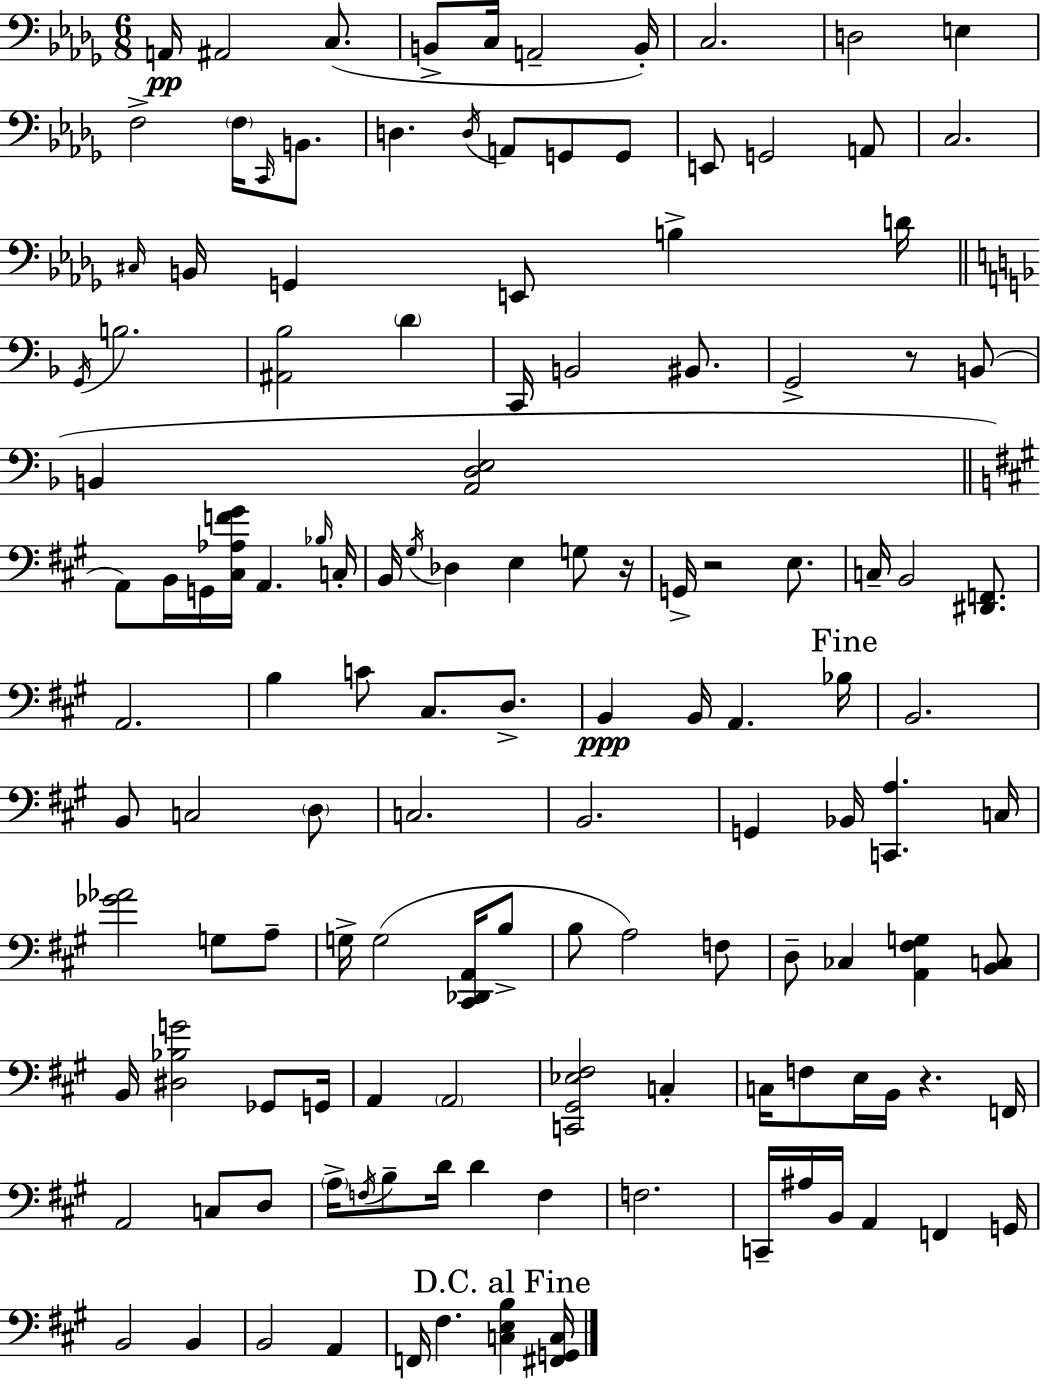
X:1
T:
M:6/8
L:1/8
K:Bbm clef=bass
!pp!=A,,/2 ^A,,4 (C,3/2 | !accent!=B,, C,/2 !tenuto!=A,,4 .=B,,/2) | C,6 | =D,4 =E,2 |
!accent!F,4 F,/2 {C,,/2} =B,,3/2 | =D,3 {/=D,/2} =A,, =G,, =G,, | =E,, =G,,4 =A,, | C,6 |
{^C,/2} =B,,/2 =G,,2 =E,, !accent!=B,2 =D/2 ||
K:F clef=bass
{/G,,/2} =B,6 | [^A,,B,]4 D2 | C,,/2 =B,,4 ^B,,3/2 | !accent!G,,4 z (=B,, |
=B,,2 [A,,D,E,]4 ||
K:A clef=bass
A,,) B,,/2 =G,,/2 [C,_A,=F^G]/2 =A,,3 {_B,/2} .=C,/2 | B,,/2 {/G,/2} _D,2 E,2 =G, z/2 | !accent!=G,,/2 z4 E,3/2 | !tenuto!=C,/2 B,,4 [^D,,=F,,]3/2 |
A,,6 | B,2 =C ^C,3/2 !accent!D,3/2 | !ppp!B,,2 B,,/2 A,,3 _B,/2 "^Fine"| B,,6 |
B,, =C,4 D, | =C,6 | B,,6 | =G,,2 _B,,/2 [=C,,A,]3 =C,/2 |
[_G_A]4 =G, !tenuto!=A, | !accent!=G,/2 (=G,4 [C,,_D,,A,,]/2 !accent!B, | B, A,4) =F, | !tenuto!D, _C,2 [A,,F,=G,]2 [B,,=C,] |
B,,/2 [^D,_B,=G]4 _G,, =G,,/2 | A,,2 A,,4 | [=C,,G,,_E,F,]4 .=C,2 | =C,/2 =F, E,/2 B,,/2 z3 =F,,/2 |
A,,4 =C, D, | !accent!A,/2 {/=F,/2} !tenuto!B, D/2 D2 =F,2 | =F,6 | !tenuto!=C,,/2 ^A,/2 B,,/2 =A,,2 =F,,2 =G,,/2 |
B,,4 B,,2 | B,,4 A,,2 | =F,,/2 ^F,3 [=C,E,B,]2 [^F,,=G,,=C,]/2 "^D.C. al Fine"|]